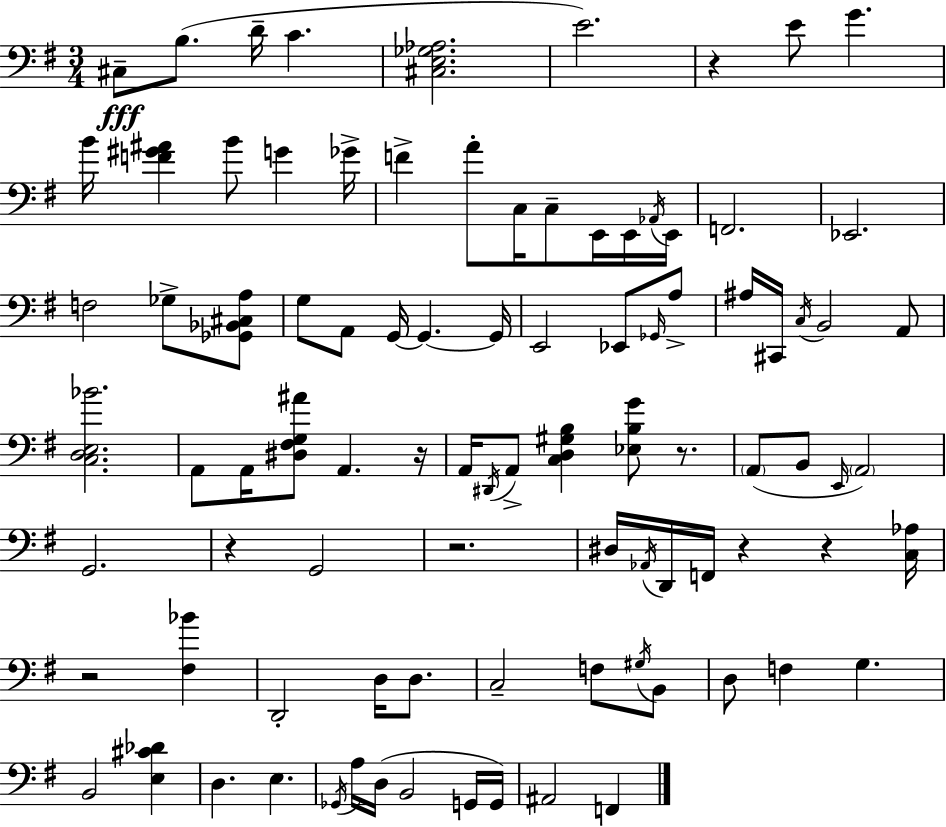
C#3/e B3/e. D4/s C4/q. [C#3,E3,Gb3,Ab3]/h. E4/h. R/q E4/e G4/q. B4/s [F4,G#4,A#4]/q B4/e G4/q Gb4/s F4/q A4/e C3/s C3/e E2/s E2/s {Ab2/s} E2/s F2/h. Eb2/h. F3/h Gb3/e [Gb2,Bb2,C#3,A3]/e G3/e A2/e G2/s G2/q. G2/s E2/h Eb2/e {Gb2/s} A3/e A#3/s C#2/s {C3/s} B2/h A2/e [C3,D3,E3,Bb4]/h. A2/e A2/s [D#3,F#3,G3,A#4]/e A2/q. R/s A2/s {D#2/s} A2/e [C3,D3,G#3,B3]/q [Eb3,B3,G4]/e R/e. A2/e B2/e {E2/s} A2/h G2/h. R/q G2/h R/h. D#3/s {Ab2/s} D2/s F2/s R/q R/q [C3,Ab3]/s R/h [F#3,Bb4]/q D2/h D3/s D3/e. C3/h F3/e {G#3/s} B2/e D3/e F3/q G3/q. B2/h [E3,C#4,Db4]/q D3/q. E3/q. {Gb2/s} A3/s D3/s B2/h G2/s G2/s A#2/h F2/q